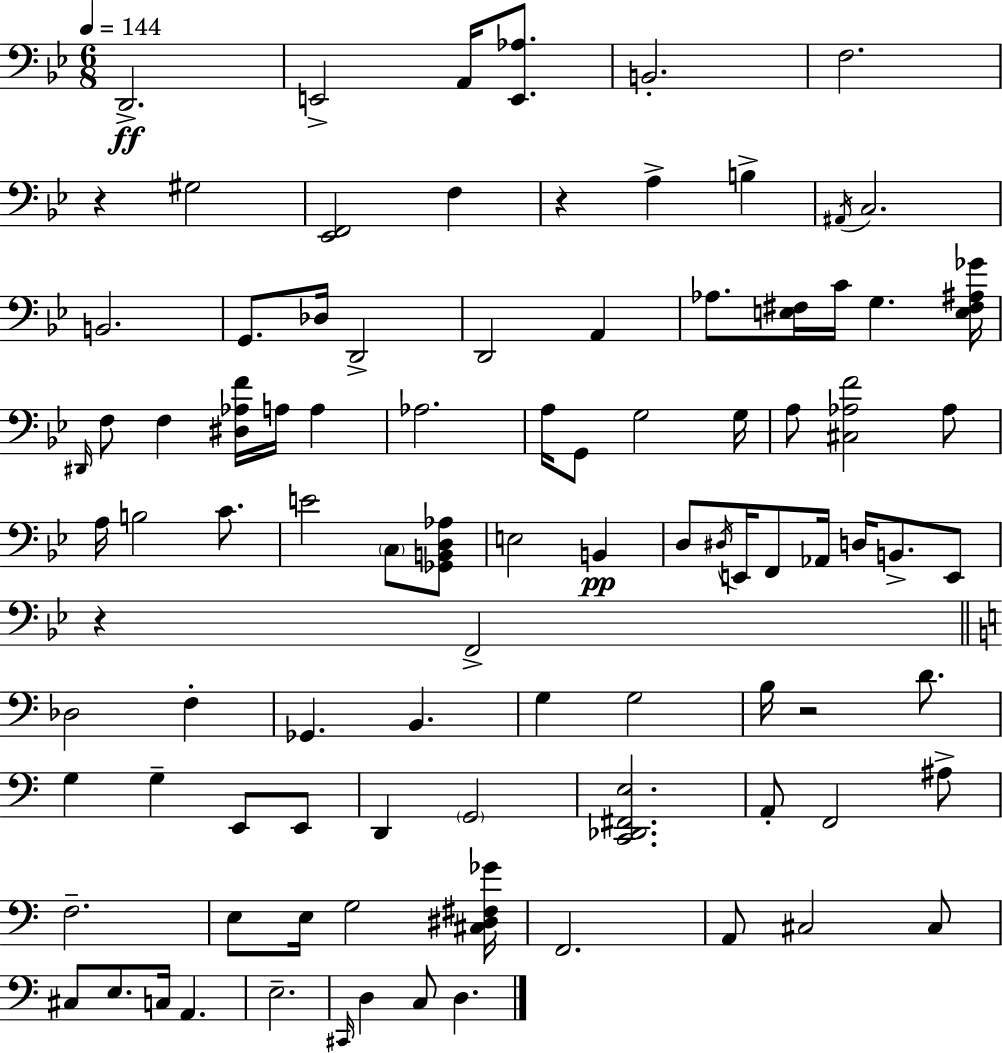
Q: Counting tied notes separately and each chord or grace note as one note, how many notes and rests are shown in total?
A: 95